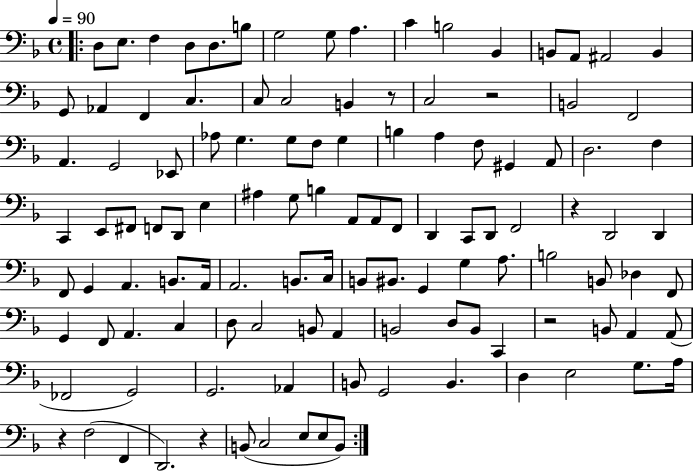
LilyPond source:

{
  \clef bass
  \time 4/4
  \defaultTimeSignature
  \key f \major
  \tempo 4 = 90
  \repeat volta 2 { \bar ".|:" d8 e8. f4 d8 d8. b8 | g2 g8 a4. | c'4 b2 bes,4 | b,8 a,8 ais,2 b,4 | \break g,8 aes,4 f,4 c4. | c8 c2 b,4 r8 | c2 r2 | b,2 f,2 | \break a,4. g,2 ees,8 | aes8 g4. g8 f8 g4 | b4 a4 f8 gis,4 a,8 | d2. f4 | \break c,4 e,8 fis,8 f,8 d,8 e4 | ais4 g8 b4 a,8 a,8 f,8 | d,4 c,8 d,8 f,2 | r4 d,2 d,4 | \break f,8 g,4 a,4. b,8. a,16 | a,2. b,8. c16 | b,8 bis,8. g,4 g4 a8. | b2 b,8 des4 f,8 | \break g,4 f,8 a,4. c4 | d8 c2 b,8 a,4 | b,2 d8 b,8 c,4 | r2 b,8 a,4 a,8( | \break fes,2 g,2) | g,2. aes,4 | b,8 g,2 b,4. | d4 e2 g8. a16 | \break r4 f2( f,4 | d,2.) r4 | b,8( c2 e8 e8 b,8) | }
}